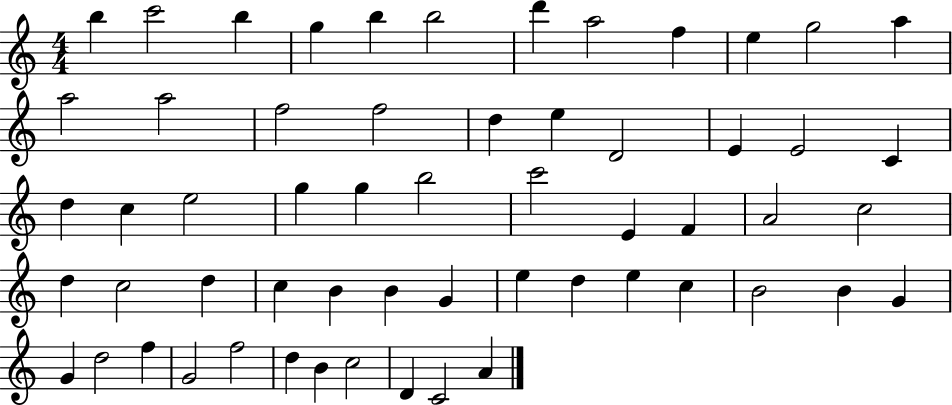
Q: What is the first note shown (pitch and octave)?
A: B5